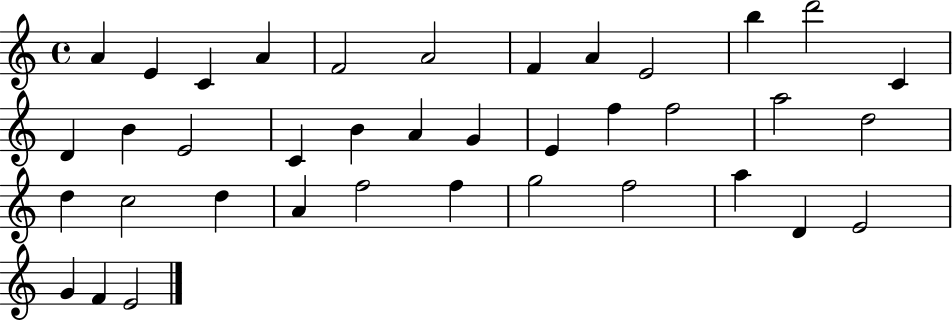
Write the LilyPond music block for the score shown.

{
  \clef treble
  \time 4/4
  \defaultTimeSignature
  \key c \major
  a'4 e'4 c'4 a'4 | f'2 a'2 | f'4 a'4 e'2 | b''4 d'''2 c'4 | \break d'4 b'4 e'2 | c'4 b'4 a'4 g'4 | e'4 f''4 f''2 | a''2 d''2 | \break d''4 c''2 d''4 | a'4 f''2 f''4 | g''2 f''2 | a''4 d'4 e'2 | \break g'4 f'4 e'2 | \bar "|."
}